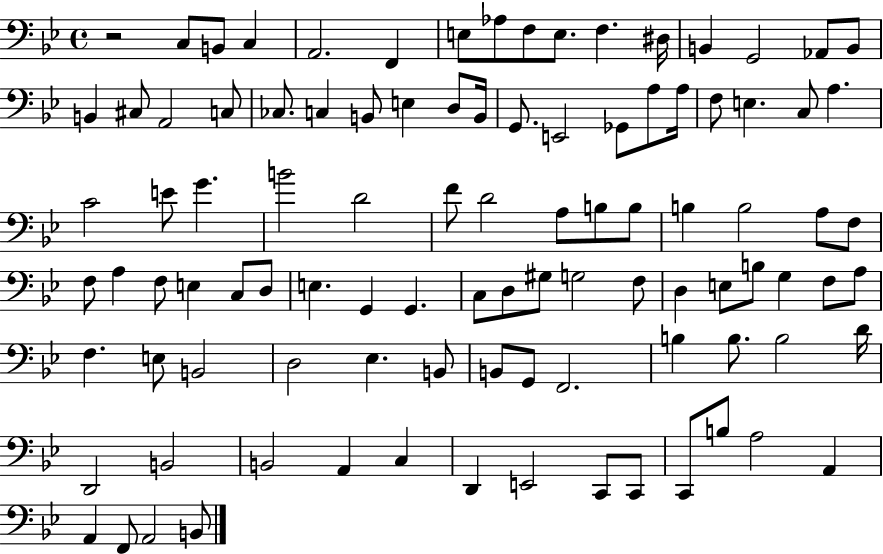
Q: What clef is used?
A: bass